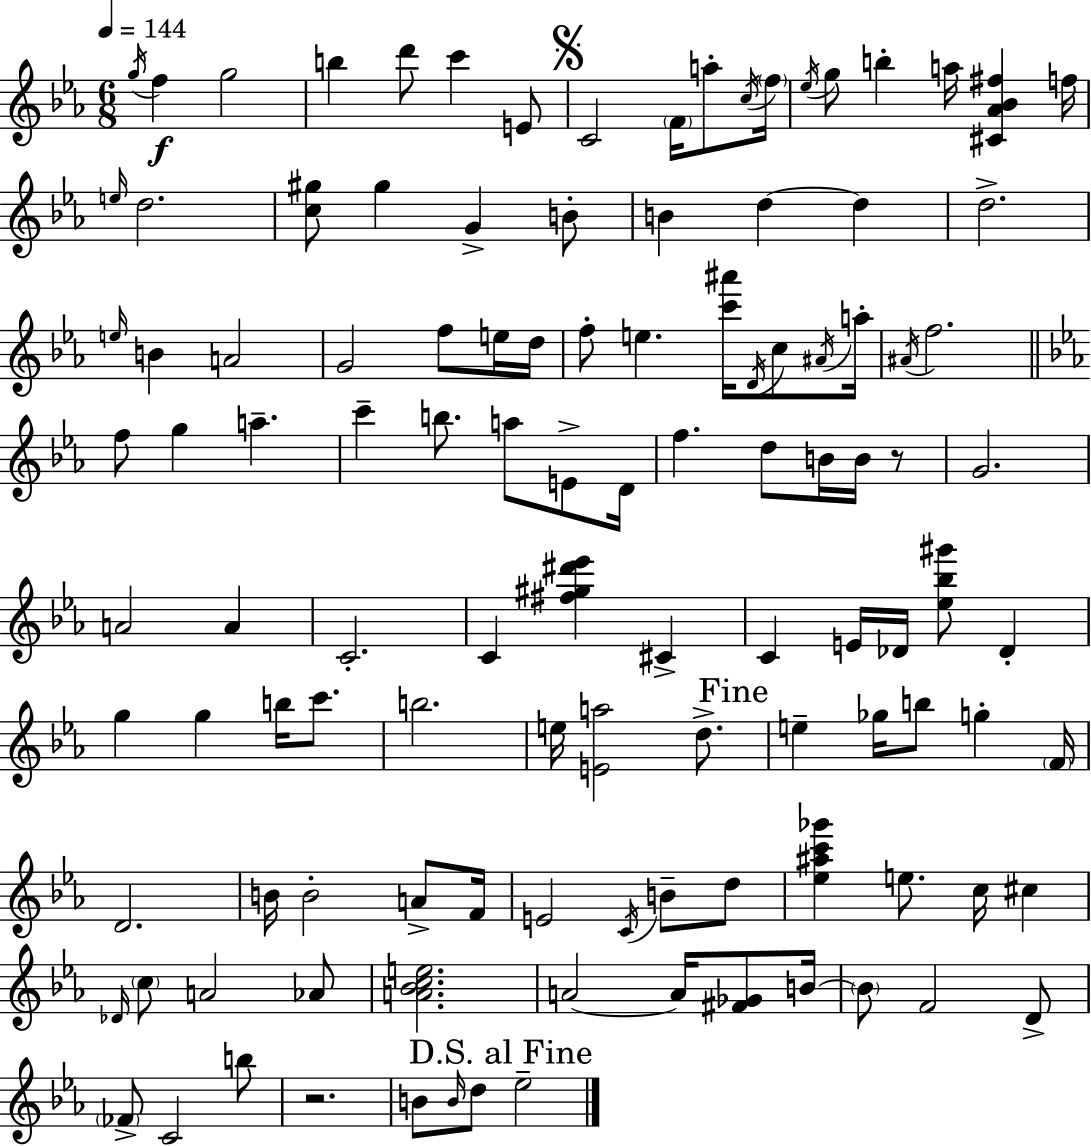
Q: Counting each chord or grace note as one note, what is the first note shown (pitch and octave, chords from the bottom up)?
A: G5